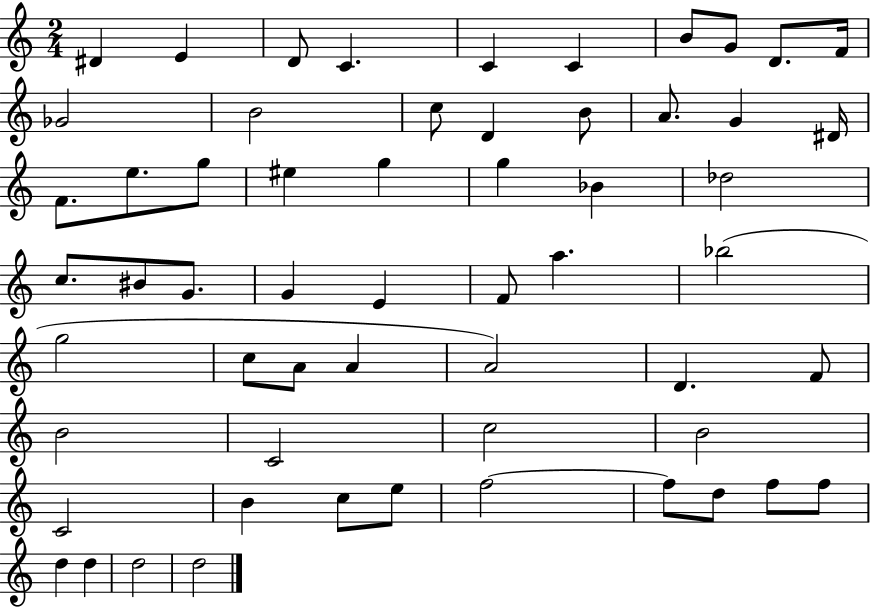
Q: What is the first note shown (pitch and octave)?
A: D#4